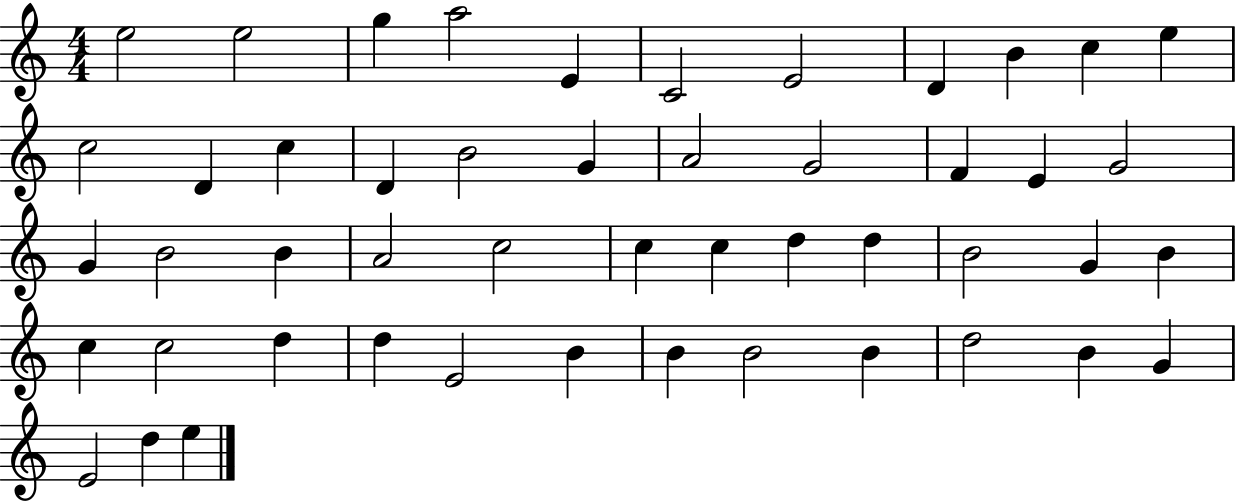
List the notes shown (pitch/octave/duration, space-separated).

E5/h E5/h G5/q A5/h E4/q C4/h E4/h D4/q B4/q C5/q E5/q C5/h D4/q C5/q D4/q B4/h G4/q A4/h G4/h F4/q E4/q G4/h G4/q B4/h B4/q A4/h C5/h C5/q C5/q D5/q D5/q B4/h G4/q B4/q C5/q C5/h D5/q D5/q E4/h B4/q B4/q B4/h B4/q D5/h B4/q G4/q E4/h D5/q E5/q